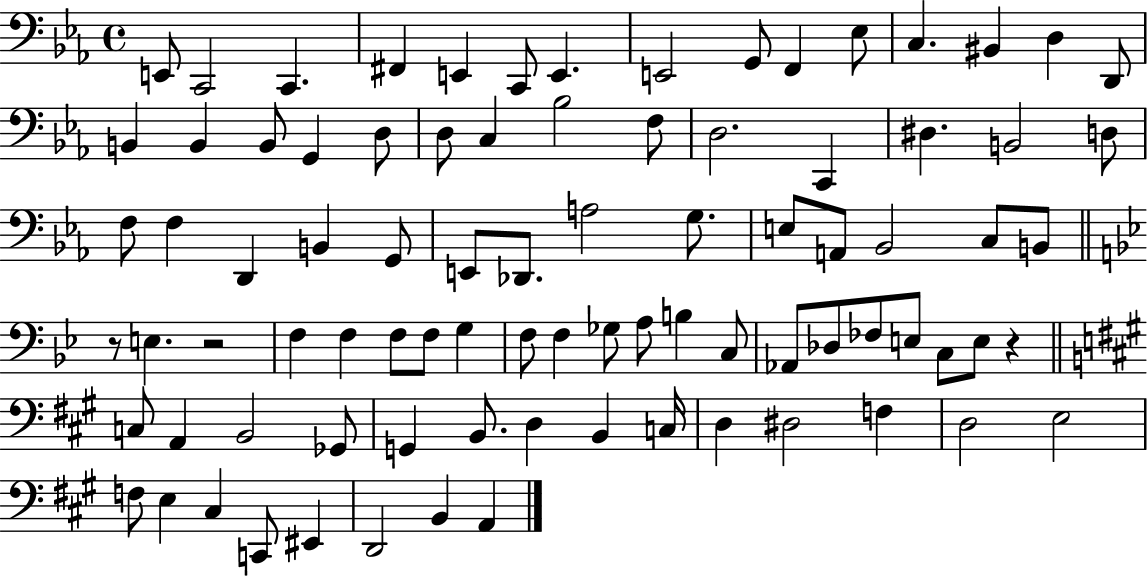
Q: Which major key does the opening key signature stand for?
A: Eb major